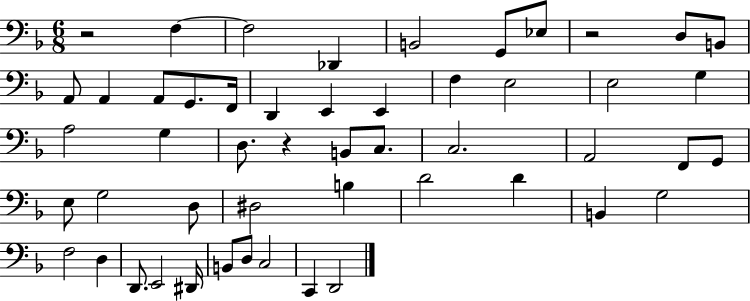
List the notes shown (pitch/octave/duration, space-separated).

R/h F3/q F3/h Db2/q B2/h G2/e Eb3/e R/h D3/e B2/e A2/e A2/q A2/e G2/e. F2/s D2/q E2/q E2/q F3/q E3/h E3/h G3/q A3/h G3/q D3/e. R/q B2/e C3/e. C3/h. A2/h F2/e G2/e E3/e G3/h D3/e D#3/h B3/q D4/h D4/q B2/q G3/h F3/h D3/q D2/e. E2/h D#2/s B2/e D3/e C3/h C2/q D2/h